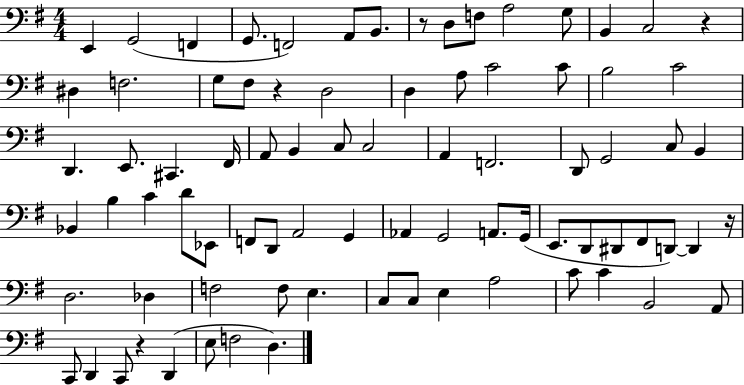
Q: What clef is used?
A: bass